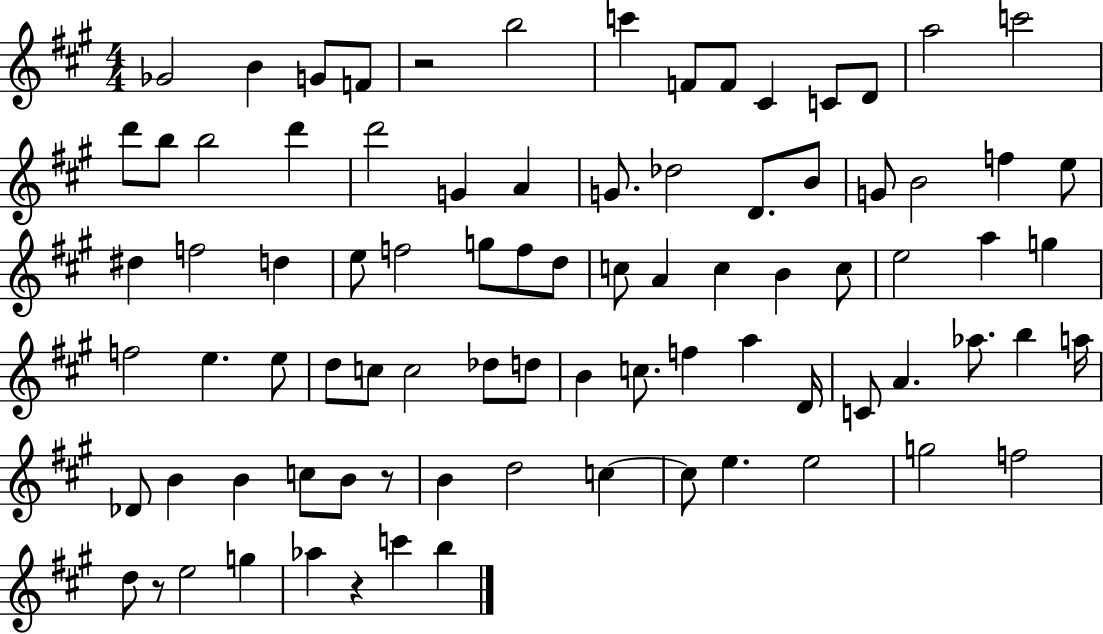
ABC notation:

X:1
T:
M:4/4
L:1/8
K:A
_G4 B2 =G =F | z4 b4 | =c'2 =F =F ^C2 =C D | a4 =c'4 |
d' b b4 d'2 | d'4 =G2 A2 | =G3/2 _d4 =D3/2 B | =G B4 =f2 e |
^d2 =f4 =d2 | e =f4 =g =f d | =c A2 =c2 B2 =c | e4 a2 =g2 |
=f4 e3 e | d =c =c4 _d =d | B2 =c3/2 =f2 a2 D/2 | =C A3 _a3/2 b2 =a/2 |
_D B2 B2 =c B z | B2 d4 =c2- | =c e3 e4 | =g4 =f4 |
d z e4 =g2 | _a2 z2 =c'2 b2 |]